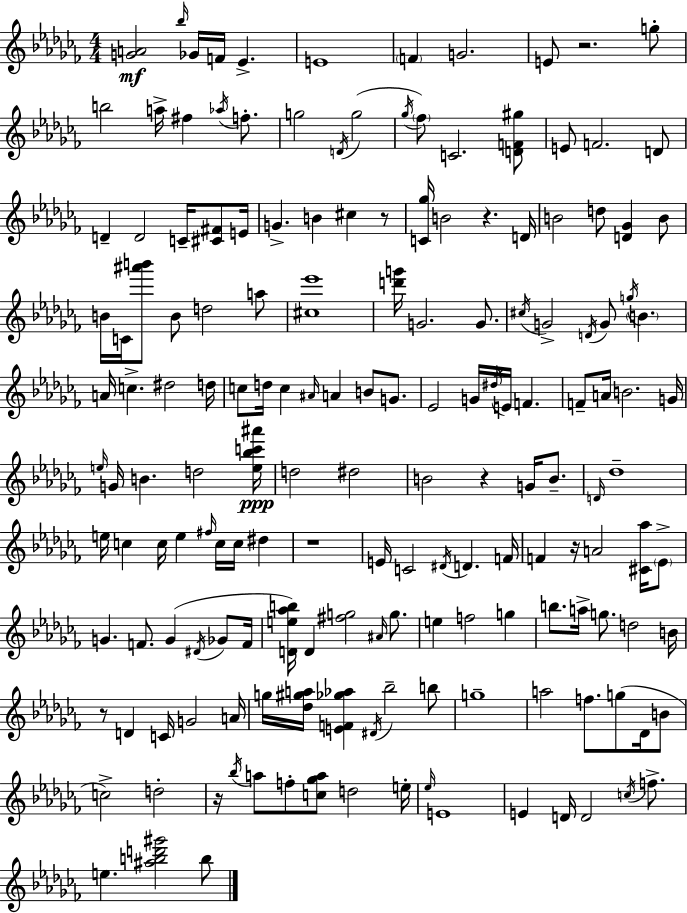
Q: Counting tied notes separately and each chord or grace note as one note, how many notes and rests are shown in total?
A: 166